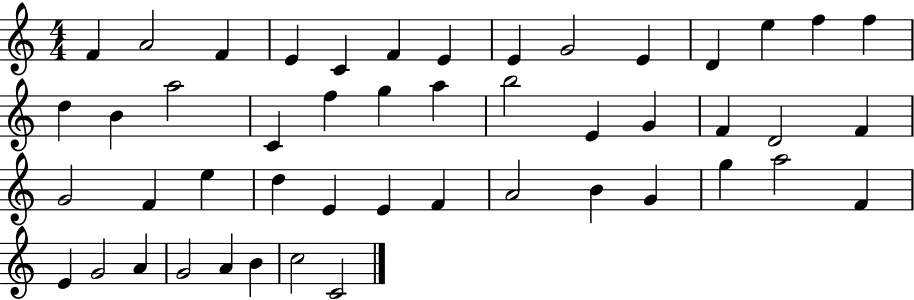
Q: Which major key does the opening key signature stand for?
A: C major